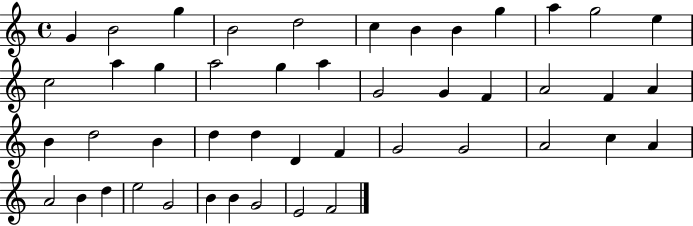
{
  \clef treble
  \time 4/4
  \defaultTimeSignature
  \key c \major
  g'4 b'2 g''4 | b'2 d''2 | c''4 b'4 b'4 g''4 | a''4 g''2 e''4 | \break c''2 a''4 g''4 | a''2 g''4 a''4 | g'2 g'4 f'4 | a'2 f'4 a'4 | \break b'4 d''2 b'4 | d''4 d''4 d'4 f'4 | g'2 g'2 | a'2 c''4 a'4 | \break a'2 b'4 d''4 | e''2 g'2 | b'4 b'4 g'2 | e'2 f'2 | \break \bar "|."
}